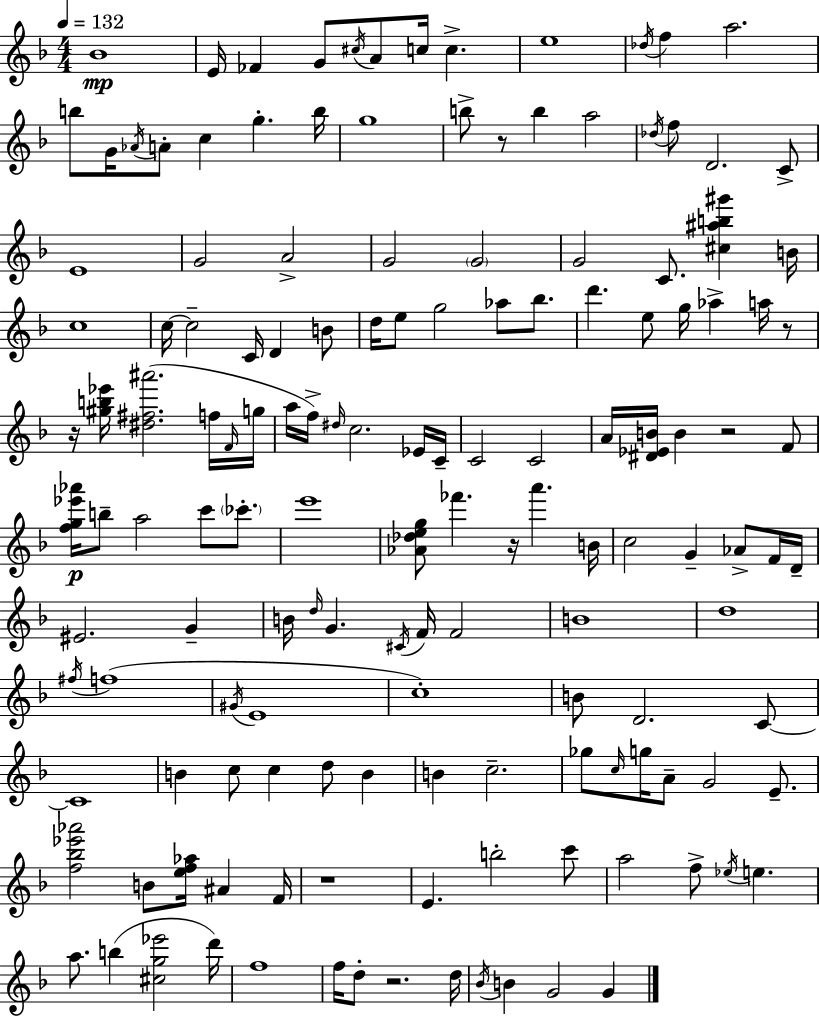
X:1
T:
M:4/4
L:1/8
Q:1/4=132
K:Dm
!mp!B8 | E/2 _F2 G {/^c/2} A =c/2 !accent!=c3 | e8 | {/_d/2} f2 a6 |
=b G/2 {/_A/2} .=A c2 .g3 =b/2 | g8 | !accent!=b z =b2 a4 | {/_d/2} f =D6 !accent!C |
E8 | G4 !accent!A4 | G4 G4 | G4 C3/2 [^c^a=b^g']2 =B/2 |
c8 | c/2- !tenuto!c4 C/2 D2 =B | d/2 e g4 _a b3/2 | d'3 e g/2 !accent!_a2 =a/2 z |
z/2 [^g=b_e']/2 ([^d^f^a']6 =f/2 {=F/2} =g/2 | a/2 !accent!f/2) {^d/2} c6 _E/2 !tenuto!C/2 | C4 C4 | A/2 [^D_E=B]/2 =B2 z4 F |
!p![fg_e'_a']/2 !tenuto!=b =a4 c' ._c'3/2 | e'8 | [_A_deg] _f'3 z/2 =a'3 =B/2 | c4 !tenuto!G2 !accent!_A F/2 !tenuto!D/2 |
^E6 !tenuto!G2 | =B/2 {d/2} G3 {/^C/2} F/2 F4 | =B8 | d8 |
{/^f/2} (=f8 | {/^G/2} E8 | .c8) | =B D6 C- |
C8 | =B2 c c2 d =B2 | =B2 !tenuto!c6 | _g {c/2} =g/2 !tenuto!A =G4 !tenuto!E3/2 |
[fb_e'_a']4 =B [=ef_a]/2 ^A2 F/2 | z8 | E3 .=b4 c' | a4 !accent!f {/_e/2} =e3 |
a3/2 (=b2 [^cg_e']4 d'/2) | f8 | f/2 .d z6 d/2 | {/B/2} =B2 G4 G2 |]